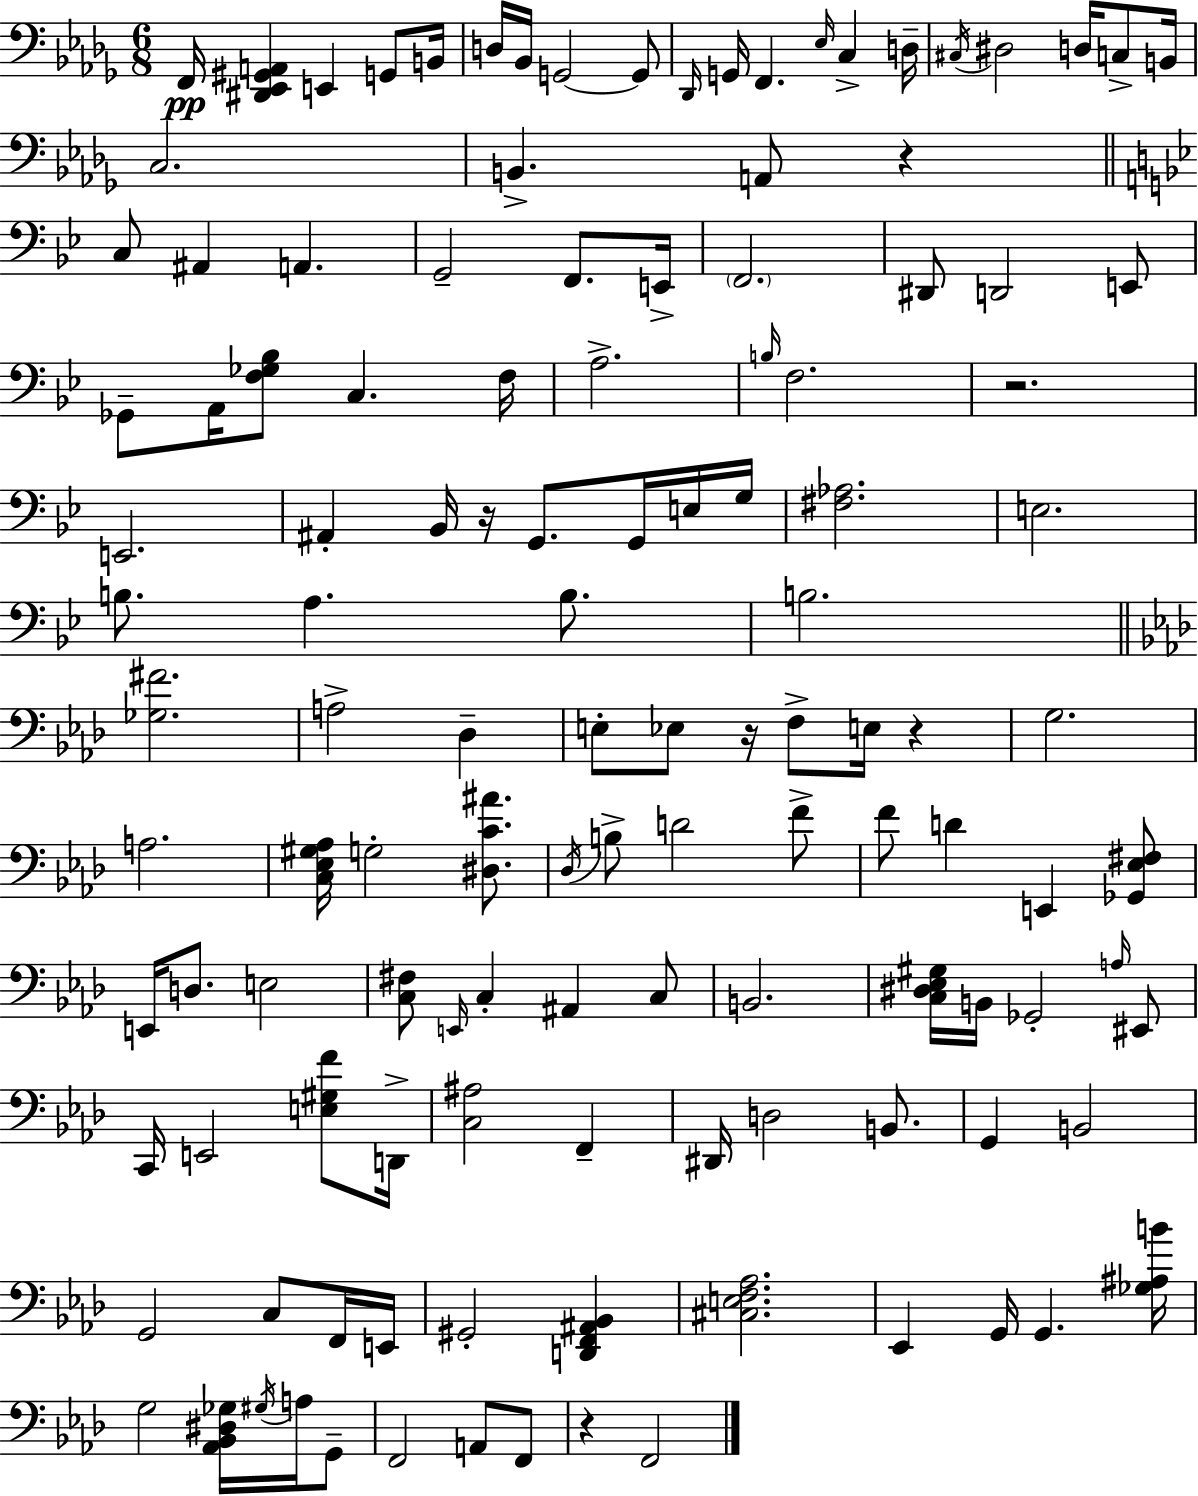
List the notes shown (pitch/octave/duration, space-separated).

F2/s [D#2,Eb2,G#2,A2]/q E2/q G2/e B2/s D3/s Bb2/s G2/h G2/e {Db2/s} G2/s F2/q. {Eb3/s} C3/q D3/s {C#3/s} D#3/h D3/s C3/e B2/s C3/h. B2/q. A2/e R/q C3/e A#2/q A2/q. G2/h F2/e. E2/s F2/h. D#2/e D2/h E2/e Gb2/e A2/s [F3,Gb3,Bb3]/e C3/q. F3/s A3/h. {B3/s} F3/h. R/h. E2/h. A#2/q Bb2/s R/s G2/e. G2/s E3/s G3/s [F#3,Ab3]/h. E3/h. B3/e. A3/q. B3/e. B3/h. [Gb3,F#4]/h. A3/h Db3/q E3/e Eb3/e R/s F3/e E3/s R/q G3/h. A3/h. [C3,Eb3,G#3,Ab3]/s G3/h [D#3,C4,A#4]/e. {Db3/s} B3/e D4/h F4/e F4/e D4/q E2/q [Gb2,Eb3,F#3]/e E2/s D3/e. E3/h [C3,F#3]/e {E2/s} C3/q A#2/q C3/e B2/h. [C3,D#3,Eb3,G#3]/s B2/s Gb2/h {A3/s} E#2/e C2/s E2/h [E3,G#3,F4]/e D2/s [C3,A#3]/h F2/q D#2/s D3/h B2/e. G2/q B2/h G2/h C3/e F2/s E2/s G#2/h [D2,F2,A#2,Bb2]/q [C#3,E3,F3,Ab3]/h. Eb2/q G2/s G2/q. [Gb3,A#3,B4]/s G3/h [Ab2,Bb2,D#3,Gb3]/s {G#3/s} A3/s G2/e F2/h A2/e F2/e R/q F2/h